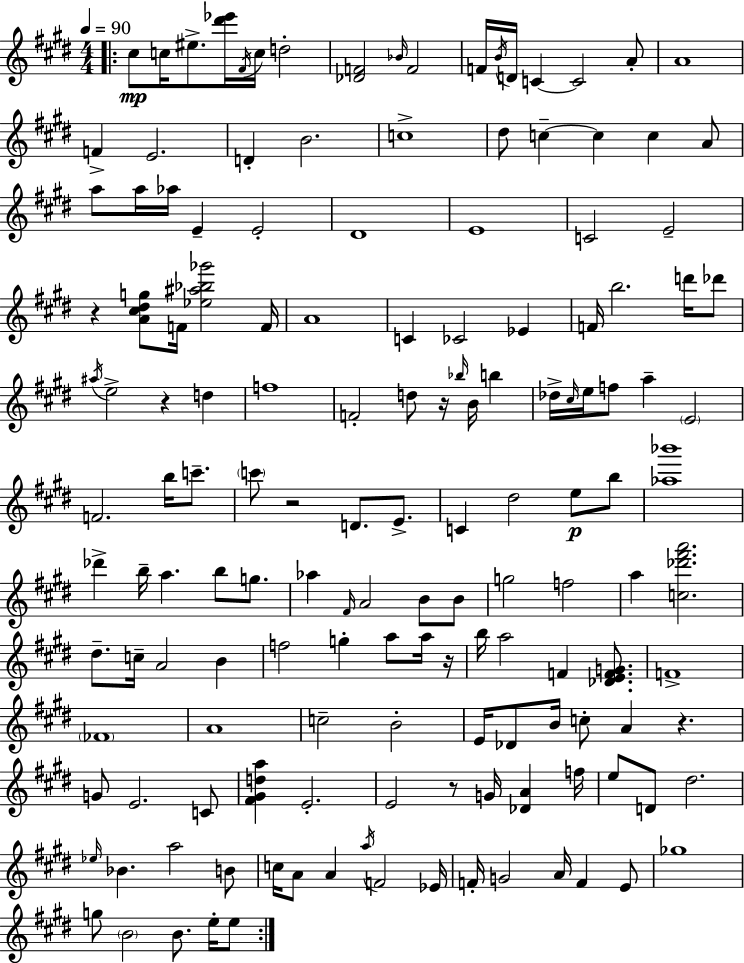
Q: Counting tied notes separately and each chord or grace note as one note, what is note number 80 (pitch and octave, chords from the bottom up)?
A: Ab5